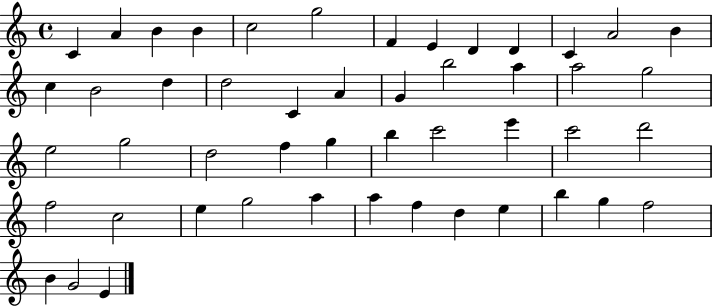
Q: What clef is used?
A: treble